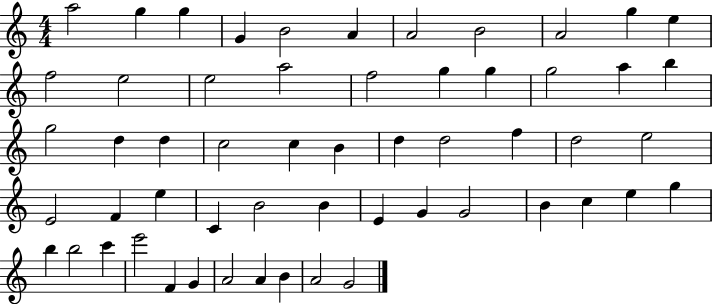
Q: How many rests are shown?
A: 0